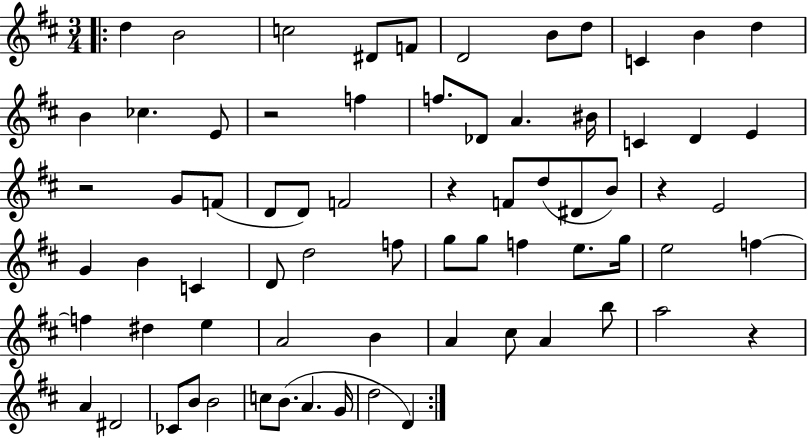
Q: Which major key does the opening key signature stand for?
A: D major